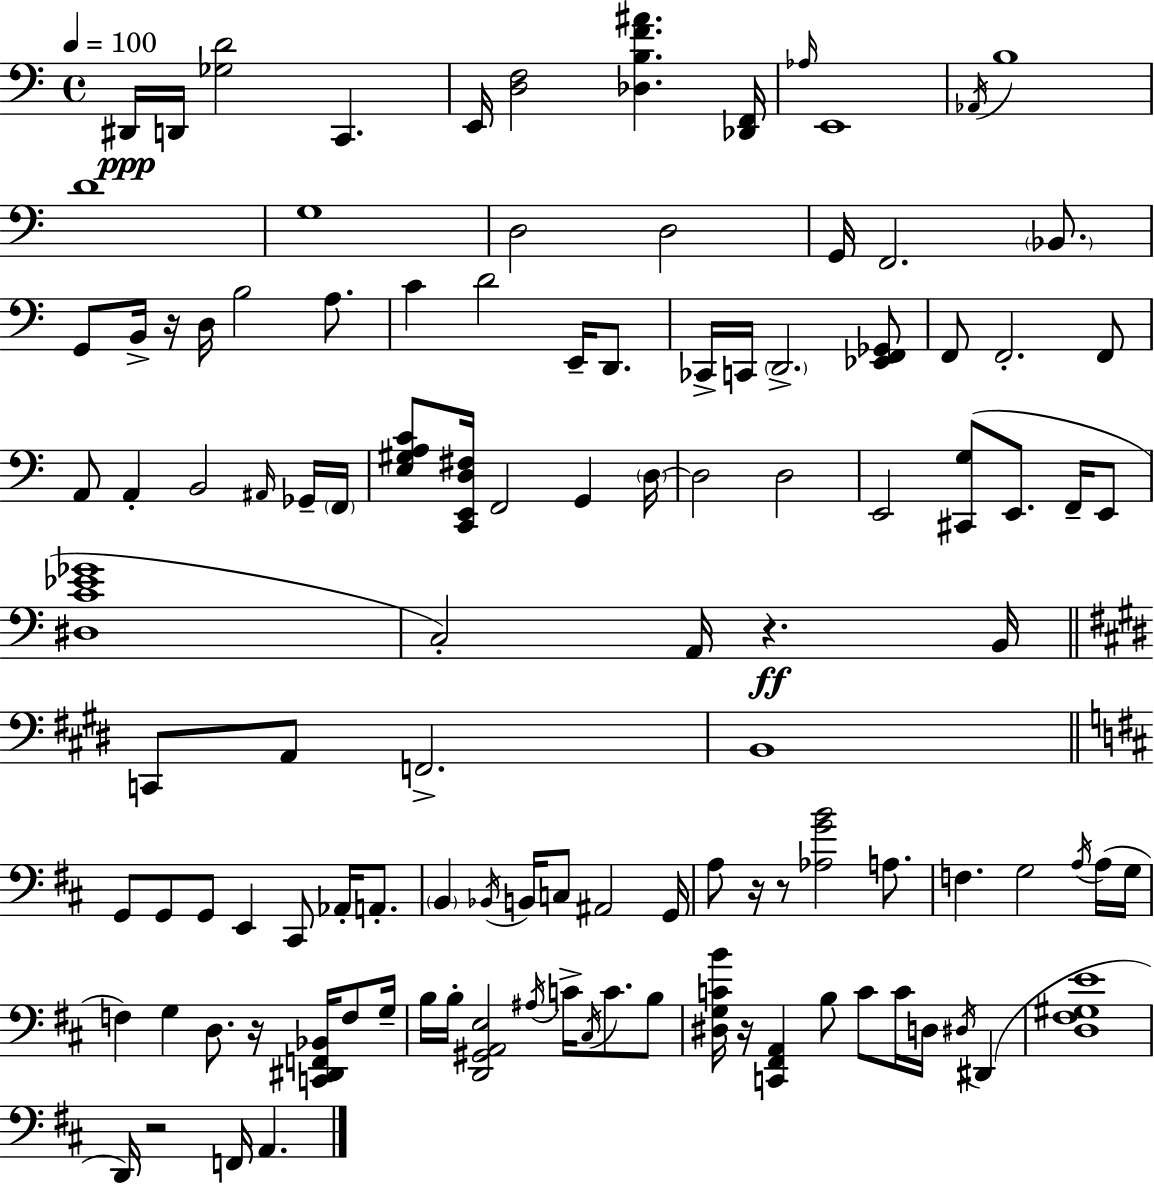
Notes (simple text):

D#2/s D2/s [Gb3,D4]/h C2/q. E2/s [D3,F3]/h [Db3,B3,F4,A#4]/q. [Db2,F2]/s {Ab3/s} E2/w {Ab2/s} B3/w D4/w G3/w D3/h D3/h G2/s F2/h. Bb2/e. G2/e B2/s R/s D3/s B3/h A3/e. C4/q D4/h E2/s D2/e. Cb2/s C2/s D2/h. [Eb2,F2,Gb2]/e F2/e F2/h. F2/e A2/e A2/q B2/h {A#2/s} Gb2/s F2/s [E3,G#3,A3,C4]/e [C2,E2,D3,F#3]/s F2/h G2/q D3/s D3/h D3/h E2/h [C#2,G3]/e E2/e. F2/s E2/e [D#3,C4,Eb4,Gb4]/w C3/h A2/s R/q. B2/s C2/e A2/e F2/h. B2/w G2/e G2/e G2/e E2/q C#2/e Ab2/s A2/e. B2/q {Bb2/s} B2/s C3/e A#2/h G2/s A3/e R/s R/e [Ab3,G4,B4]/h A3/e. F3/q. G3/h {A3/s} A3/s G3/s F3/q G3/q D3/e. R/s [C2,D#2,F2,Bb2]/s F3/e G3/s B3/s B3/s [D2,G#2,A2,E3]/h {A#3/s} C4/s {C#3/s} C4/e. B3/e [D#3,G3,C4,B4]/s R/s [C2,F#2,A2]/q B3/e C4/e C4/s D3/s {D#3/s} D#2/q [D3,F#3,G#3,E4]/w D2/s R/h F2/s A2/q.